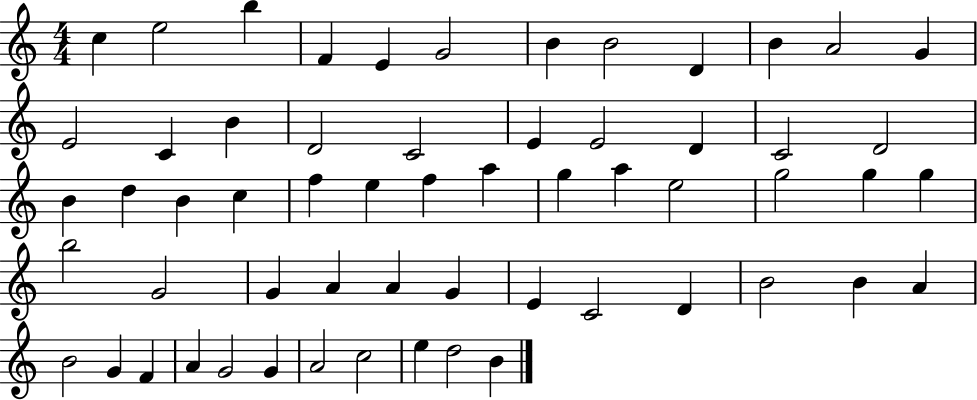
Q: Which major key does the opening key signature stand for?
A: C major